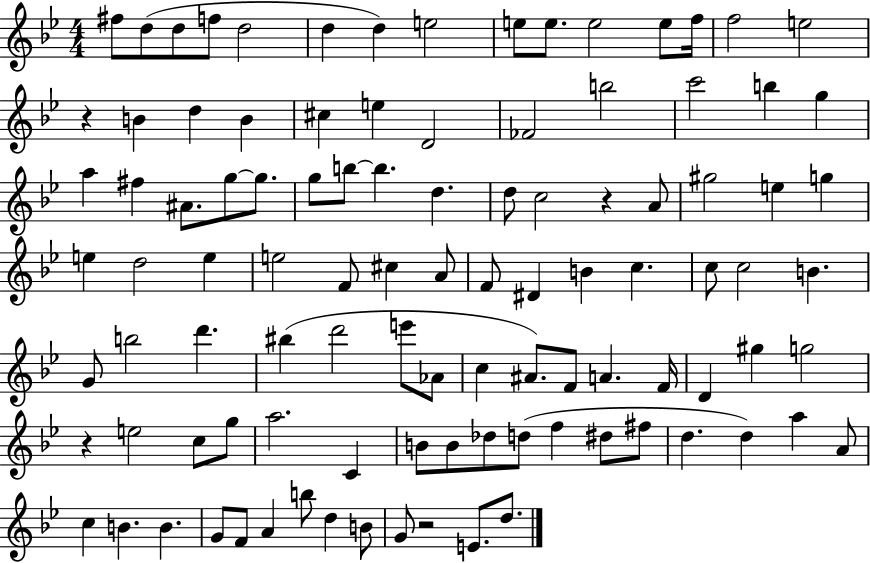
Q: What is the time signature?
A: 4/4